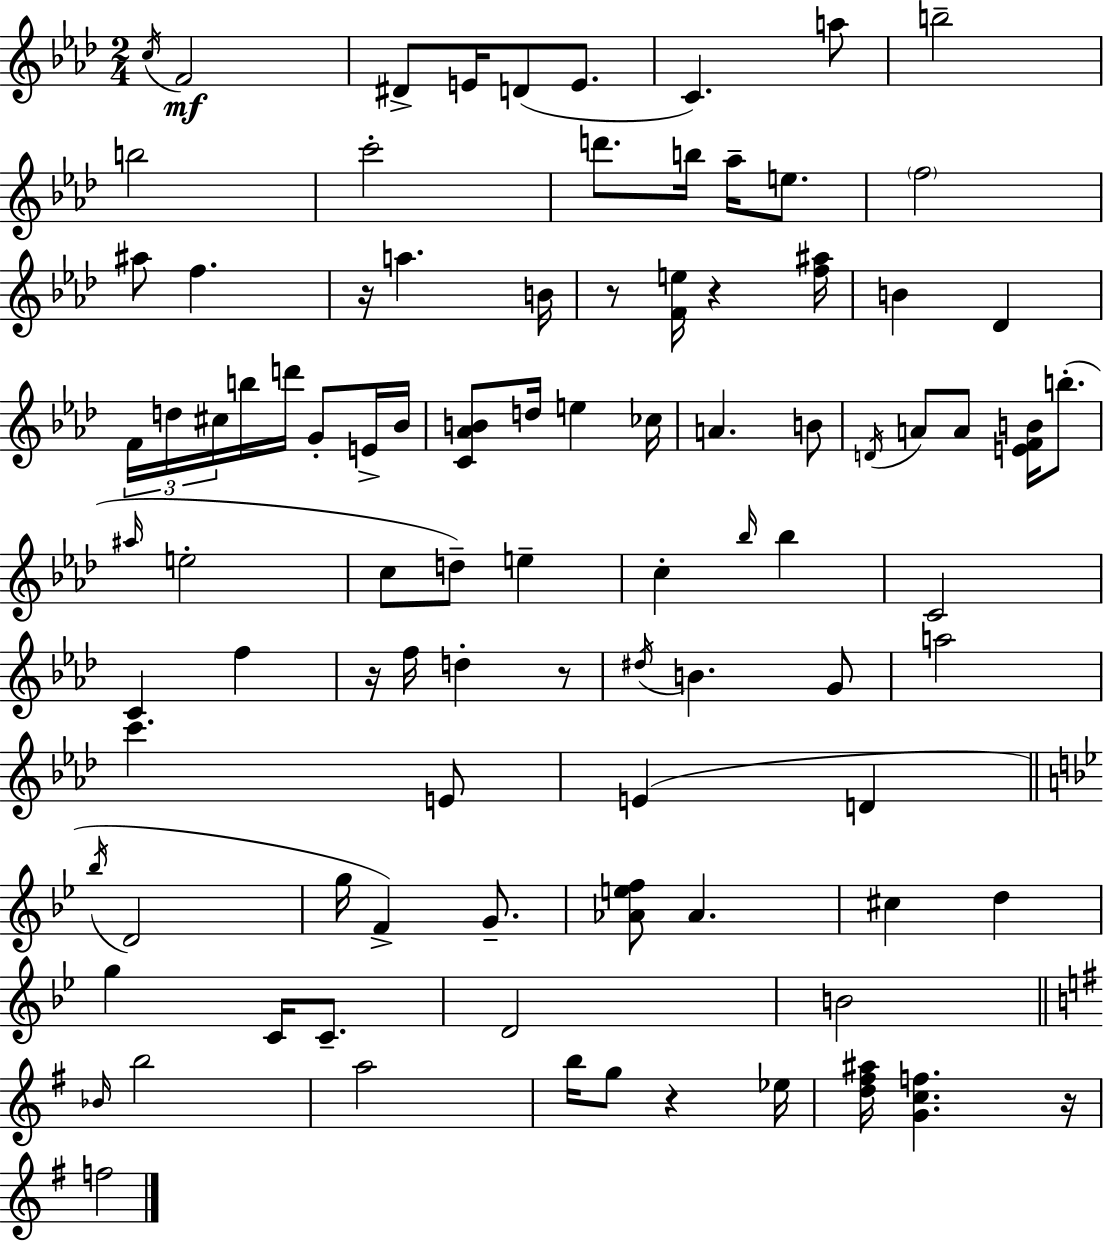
X:1
T:
M:2/4
L:1/8
K:Ab
{/c/2} !mf!F4 | !accent!^D =E/2 (=D =E3/2 | C3) =a | !tenuto!=b4 |
=b4 | .c'4 | =d'3/2 =b/2 !tenuto!a/2 =e3/2 | f4 |
^a f3 | z/2 =a3 =B/2 | z [F=e]/2 z2 [f^a]/2 | =B2 D2 |
(3F/2 =d/2 ^c/2 =b/2 =d'/2 .G !accent!=E/2 _B/2 | [CA=B] =d/2 =e2 _c/2 | =A3 =B | {/=D/2} =A =A [=EF=B]/2 (.=b3/2 |
{^a/2} .=e4 | c !tenuto!=d) !tenuto!=e2 | .c2 {b/2} b2 | C4 |
C2 f2 | z/2 f/2 .=d2 z | {/^d/2} =B3 G | =a4 |
c'3 =E | (=E2 =D2 ||
K:Bb
{/b/2} D4 | g/2 !accent!F2) !tenuto!G3/2 | [_A=ef] _A3 | ^c2 d2 |
g2 C/2 !tenuto!C3/2 | D4 | =B4 ||
K:G
{_B/2} =b4 | a4 | b/2 g z2 _e/2 | [df^a]/2 [Gc=f]3 z/2 |
=f4 |]